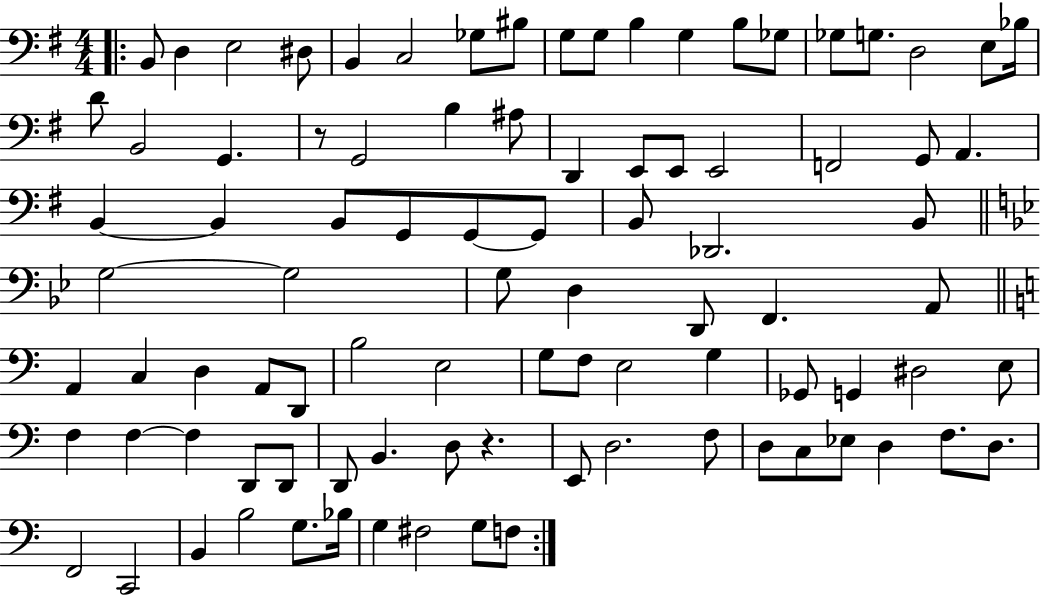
B2/e D3/q E3/h D#3/e B2/q C3/h Gb3/e B#3/e G3/e G3/e B3/q G3/q B3/e Gb3/e Gb3/e G3/e. D3/h E3/e Bb3/s D4/e B2/h G2/q. R/e G2/h B3/q A#3/e D2/q E2/e E2/e E2/h F2/h G2/e A2/q. B2/q B2/q B2/e G2/e G2/e G2/e B2/e Db2/h. B2/e G3/h G3/h G3/e D3/q D2/e F2/q. A2/e A2/q C3/q D3/q A2/e D2/e B3/h E3/h G3/e F3/e E3/h G3/q Gb2/e G2/q D#3/h E3/e F3/q F3/q F3/q D2/e D2/e D2/e B2/q. D3/e R/q. E2/e D3/h. F3/e D3/e C3/e Eb3/e D3/q F3/e. D3/e. F2/h C2/h B2/q B3/h G3/e. Bb3/s G3/q F#3/h G3/e F3/e